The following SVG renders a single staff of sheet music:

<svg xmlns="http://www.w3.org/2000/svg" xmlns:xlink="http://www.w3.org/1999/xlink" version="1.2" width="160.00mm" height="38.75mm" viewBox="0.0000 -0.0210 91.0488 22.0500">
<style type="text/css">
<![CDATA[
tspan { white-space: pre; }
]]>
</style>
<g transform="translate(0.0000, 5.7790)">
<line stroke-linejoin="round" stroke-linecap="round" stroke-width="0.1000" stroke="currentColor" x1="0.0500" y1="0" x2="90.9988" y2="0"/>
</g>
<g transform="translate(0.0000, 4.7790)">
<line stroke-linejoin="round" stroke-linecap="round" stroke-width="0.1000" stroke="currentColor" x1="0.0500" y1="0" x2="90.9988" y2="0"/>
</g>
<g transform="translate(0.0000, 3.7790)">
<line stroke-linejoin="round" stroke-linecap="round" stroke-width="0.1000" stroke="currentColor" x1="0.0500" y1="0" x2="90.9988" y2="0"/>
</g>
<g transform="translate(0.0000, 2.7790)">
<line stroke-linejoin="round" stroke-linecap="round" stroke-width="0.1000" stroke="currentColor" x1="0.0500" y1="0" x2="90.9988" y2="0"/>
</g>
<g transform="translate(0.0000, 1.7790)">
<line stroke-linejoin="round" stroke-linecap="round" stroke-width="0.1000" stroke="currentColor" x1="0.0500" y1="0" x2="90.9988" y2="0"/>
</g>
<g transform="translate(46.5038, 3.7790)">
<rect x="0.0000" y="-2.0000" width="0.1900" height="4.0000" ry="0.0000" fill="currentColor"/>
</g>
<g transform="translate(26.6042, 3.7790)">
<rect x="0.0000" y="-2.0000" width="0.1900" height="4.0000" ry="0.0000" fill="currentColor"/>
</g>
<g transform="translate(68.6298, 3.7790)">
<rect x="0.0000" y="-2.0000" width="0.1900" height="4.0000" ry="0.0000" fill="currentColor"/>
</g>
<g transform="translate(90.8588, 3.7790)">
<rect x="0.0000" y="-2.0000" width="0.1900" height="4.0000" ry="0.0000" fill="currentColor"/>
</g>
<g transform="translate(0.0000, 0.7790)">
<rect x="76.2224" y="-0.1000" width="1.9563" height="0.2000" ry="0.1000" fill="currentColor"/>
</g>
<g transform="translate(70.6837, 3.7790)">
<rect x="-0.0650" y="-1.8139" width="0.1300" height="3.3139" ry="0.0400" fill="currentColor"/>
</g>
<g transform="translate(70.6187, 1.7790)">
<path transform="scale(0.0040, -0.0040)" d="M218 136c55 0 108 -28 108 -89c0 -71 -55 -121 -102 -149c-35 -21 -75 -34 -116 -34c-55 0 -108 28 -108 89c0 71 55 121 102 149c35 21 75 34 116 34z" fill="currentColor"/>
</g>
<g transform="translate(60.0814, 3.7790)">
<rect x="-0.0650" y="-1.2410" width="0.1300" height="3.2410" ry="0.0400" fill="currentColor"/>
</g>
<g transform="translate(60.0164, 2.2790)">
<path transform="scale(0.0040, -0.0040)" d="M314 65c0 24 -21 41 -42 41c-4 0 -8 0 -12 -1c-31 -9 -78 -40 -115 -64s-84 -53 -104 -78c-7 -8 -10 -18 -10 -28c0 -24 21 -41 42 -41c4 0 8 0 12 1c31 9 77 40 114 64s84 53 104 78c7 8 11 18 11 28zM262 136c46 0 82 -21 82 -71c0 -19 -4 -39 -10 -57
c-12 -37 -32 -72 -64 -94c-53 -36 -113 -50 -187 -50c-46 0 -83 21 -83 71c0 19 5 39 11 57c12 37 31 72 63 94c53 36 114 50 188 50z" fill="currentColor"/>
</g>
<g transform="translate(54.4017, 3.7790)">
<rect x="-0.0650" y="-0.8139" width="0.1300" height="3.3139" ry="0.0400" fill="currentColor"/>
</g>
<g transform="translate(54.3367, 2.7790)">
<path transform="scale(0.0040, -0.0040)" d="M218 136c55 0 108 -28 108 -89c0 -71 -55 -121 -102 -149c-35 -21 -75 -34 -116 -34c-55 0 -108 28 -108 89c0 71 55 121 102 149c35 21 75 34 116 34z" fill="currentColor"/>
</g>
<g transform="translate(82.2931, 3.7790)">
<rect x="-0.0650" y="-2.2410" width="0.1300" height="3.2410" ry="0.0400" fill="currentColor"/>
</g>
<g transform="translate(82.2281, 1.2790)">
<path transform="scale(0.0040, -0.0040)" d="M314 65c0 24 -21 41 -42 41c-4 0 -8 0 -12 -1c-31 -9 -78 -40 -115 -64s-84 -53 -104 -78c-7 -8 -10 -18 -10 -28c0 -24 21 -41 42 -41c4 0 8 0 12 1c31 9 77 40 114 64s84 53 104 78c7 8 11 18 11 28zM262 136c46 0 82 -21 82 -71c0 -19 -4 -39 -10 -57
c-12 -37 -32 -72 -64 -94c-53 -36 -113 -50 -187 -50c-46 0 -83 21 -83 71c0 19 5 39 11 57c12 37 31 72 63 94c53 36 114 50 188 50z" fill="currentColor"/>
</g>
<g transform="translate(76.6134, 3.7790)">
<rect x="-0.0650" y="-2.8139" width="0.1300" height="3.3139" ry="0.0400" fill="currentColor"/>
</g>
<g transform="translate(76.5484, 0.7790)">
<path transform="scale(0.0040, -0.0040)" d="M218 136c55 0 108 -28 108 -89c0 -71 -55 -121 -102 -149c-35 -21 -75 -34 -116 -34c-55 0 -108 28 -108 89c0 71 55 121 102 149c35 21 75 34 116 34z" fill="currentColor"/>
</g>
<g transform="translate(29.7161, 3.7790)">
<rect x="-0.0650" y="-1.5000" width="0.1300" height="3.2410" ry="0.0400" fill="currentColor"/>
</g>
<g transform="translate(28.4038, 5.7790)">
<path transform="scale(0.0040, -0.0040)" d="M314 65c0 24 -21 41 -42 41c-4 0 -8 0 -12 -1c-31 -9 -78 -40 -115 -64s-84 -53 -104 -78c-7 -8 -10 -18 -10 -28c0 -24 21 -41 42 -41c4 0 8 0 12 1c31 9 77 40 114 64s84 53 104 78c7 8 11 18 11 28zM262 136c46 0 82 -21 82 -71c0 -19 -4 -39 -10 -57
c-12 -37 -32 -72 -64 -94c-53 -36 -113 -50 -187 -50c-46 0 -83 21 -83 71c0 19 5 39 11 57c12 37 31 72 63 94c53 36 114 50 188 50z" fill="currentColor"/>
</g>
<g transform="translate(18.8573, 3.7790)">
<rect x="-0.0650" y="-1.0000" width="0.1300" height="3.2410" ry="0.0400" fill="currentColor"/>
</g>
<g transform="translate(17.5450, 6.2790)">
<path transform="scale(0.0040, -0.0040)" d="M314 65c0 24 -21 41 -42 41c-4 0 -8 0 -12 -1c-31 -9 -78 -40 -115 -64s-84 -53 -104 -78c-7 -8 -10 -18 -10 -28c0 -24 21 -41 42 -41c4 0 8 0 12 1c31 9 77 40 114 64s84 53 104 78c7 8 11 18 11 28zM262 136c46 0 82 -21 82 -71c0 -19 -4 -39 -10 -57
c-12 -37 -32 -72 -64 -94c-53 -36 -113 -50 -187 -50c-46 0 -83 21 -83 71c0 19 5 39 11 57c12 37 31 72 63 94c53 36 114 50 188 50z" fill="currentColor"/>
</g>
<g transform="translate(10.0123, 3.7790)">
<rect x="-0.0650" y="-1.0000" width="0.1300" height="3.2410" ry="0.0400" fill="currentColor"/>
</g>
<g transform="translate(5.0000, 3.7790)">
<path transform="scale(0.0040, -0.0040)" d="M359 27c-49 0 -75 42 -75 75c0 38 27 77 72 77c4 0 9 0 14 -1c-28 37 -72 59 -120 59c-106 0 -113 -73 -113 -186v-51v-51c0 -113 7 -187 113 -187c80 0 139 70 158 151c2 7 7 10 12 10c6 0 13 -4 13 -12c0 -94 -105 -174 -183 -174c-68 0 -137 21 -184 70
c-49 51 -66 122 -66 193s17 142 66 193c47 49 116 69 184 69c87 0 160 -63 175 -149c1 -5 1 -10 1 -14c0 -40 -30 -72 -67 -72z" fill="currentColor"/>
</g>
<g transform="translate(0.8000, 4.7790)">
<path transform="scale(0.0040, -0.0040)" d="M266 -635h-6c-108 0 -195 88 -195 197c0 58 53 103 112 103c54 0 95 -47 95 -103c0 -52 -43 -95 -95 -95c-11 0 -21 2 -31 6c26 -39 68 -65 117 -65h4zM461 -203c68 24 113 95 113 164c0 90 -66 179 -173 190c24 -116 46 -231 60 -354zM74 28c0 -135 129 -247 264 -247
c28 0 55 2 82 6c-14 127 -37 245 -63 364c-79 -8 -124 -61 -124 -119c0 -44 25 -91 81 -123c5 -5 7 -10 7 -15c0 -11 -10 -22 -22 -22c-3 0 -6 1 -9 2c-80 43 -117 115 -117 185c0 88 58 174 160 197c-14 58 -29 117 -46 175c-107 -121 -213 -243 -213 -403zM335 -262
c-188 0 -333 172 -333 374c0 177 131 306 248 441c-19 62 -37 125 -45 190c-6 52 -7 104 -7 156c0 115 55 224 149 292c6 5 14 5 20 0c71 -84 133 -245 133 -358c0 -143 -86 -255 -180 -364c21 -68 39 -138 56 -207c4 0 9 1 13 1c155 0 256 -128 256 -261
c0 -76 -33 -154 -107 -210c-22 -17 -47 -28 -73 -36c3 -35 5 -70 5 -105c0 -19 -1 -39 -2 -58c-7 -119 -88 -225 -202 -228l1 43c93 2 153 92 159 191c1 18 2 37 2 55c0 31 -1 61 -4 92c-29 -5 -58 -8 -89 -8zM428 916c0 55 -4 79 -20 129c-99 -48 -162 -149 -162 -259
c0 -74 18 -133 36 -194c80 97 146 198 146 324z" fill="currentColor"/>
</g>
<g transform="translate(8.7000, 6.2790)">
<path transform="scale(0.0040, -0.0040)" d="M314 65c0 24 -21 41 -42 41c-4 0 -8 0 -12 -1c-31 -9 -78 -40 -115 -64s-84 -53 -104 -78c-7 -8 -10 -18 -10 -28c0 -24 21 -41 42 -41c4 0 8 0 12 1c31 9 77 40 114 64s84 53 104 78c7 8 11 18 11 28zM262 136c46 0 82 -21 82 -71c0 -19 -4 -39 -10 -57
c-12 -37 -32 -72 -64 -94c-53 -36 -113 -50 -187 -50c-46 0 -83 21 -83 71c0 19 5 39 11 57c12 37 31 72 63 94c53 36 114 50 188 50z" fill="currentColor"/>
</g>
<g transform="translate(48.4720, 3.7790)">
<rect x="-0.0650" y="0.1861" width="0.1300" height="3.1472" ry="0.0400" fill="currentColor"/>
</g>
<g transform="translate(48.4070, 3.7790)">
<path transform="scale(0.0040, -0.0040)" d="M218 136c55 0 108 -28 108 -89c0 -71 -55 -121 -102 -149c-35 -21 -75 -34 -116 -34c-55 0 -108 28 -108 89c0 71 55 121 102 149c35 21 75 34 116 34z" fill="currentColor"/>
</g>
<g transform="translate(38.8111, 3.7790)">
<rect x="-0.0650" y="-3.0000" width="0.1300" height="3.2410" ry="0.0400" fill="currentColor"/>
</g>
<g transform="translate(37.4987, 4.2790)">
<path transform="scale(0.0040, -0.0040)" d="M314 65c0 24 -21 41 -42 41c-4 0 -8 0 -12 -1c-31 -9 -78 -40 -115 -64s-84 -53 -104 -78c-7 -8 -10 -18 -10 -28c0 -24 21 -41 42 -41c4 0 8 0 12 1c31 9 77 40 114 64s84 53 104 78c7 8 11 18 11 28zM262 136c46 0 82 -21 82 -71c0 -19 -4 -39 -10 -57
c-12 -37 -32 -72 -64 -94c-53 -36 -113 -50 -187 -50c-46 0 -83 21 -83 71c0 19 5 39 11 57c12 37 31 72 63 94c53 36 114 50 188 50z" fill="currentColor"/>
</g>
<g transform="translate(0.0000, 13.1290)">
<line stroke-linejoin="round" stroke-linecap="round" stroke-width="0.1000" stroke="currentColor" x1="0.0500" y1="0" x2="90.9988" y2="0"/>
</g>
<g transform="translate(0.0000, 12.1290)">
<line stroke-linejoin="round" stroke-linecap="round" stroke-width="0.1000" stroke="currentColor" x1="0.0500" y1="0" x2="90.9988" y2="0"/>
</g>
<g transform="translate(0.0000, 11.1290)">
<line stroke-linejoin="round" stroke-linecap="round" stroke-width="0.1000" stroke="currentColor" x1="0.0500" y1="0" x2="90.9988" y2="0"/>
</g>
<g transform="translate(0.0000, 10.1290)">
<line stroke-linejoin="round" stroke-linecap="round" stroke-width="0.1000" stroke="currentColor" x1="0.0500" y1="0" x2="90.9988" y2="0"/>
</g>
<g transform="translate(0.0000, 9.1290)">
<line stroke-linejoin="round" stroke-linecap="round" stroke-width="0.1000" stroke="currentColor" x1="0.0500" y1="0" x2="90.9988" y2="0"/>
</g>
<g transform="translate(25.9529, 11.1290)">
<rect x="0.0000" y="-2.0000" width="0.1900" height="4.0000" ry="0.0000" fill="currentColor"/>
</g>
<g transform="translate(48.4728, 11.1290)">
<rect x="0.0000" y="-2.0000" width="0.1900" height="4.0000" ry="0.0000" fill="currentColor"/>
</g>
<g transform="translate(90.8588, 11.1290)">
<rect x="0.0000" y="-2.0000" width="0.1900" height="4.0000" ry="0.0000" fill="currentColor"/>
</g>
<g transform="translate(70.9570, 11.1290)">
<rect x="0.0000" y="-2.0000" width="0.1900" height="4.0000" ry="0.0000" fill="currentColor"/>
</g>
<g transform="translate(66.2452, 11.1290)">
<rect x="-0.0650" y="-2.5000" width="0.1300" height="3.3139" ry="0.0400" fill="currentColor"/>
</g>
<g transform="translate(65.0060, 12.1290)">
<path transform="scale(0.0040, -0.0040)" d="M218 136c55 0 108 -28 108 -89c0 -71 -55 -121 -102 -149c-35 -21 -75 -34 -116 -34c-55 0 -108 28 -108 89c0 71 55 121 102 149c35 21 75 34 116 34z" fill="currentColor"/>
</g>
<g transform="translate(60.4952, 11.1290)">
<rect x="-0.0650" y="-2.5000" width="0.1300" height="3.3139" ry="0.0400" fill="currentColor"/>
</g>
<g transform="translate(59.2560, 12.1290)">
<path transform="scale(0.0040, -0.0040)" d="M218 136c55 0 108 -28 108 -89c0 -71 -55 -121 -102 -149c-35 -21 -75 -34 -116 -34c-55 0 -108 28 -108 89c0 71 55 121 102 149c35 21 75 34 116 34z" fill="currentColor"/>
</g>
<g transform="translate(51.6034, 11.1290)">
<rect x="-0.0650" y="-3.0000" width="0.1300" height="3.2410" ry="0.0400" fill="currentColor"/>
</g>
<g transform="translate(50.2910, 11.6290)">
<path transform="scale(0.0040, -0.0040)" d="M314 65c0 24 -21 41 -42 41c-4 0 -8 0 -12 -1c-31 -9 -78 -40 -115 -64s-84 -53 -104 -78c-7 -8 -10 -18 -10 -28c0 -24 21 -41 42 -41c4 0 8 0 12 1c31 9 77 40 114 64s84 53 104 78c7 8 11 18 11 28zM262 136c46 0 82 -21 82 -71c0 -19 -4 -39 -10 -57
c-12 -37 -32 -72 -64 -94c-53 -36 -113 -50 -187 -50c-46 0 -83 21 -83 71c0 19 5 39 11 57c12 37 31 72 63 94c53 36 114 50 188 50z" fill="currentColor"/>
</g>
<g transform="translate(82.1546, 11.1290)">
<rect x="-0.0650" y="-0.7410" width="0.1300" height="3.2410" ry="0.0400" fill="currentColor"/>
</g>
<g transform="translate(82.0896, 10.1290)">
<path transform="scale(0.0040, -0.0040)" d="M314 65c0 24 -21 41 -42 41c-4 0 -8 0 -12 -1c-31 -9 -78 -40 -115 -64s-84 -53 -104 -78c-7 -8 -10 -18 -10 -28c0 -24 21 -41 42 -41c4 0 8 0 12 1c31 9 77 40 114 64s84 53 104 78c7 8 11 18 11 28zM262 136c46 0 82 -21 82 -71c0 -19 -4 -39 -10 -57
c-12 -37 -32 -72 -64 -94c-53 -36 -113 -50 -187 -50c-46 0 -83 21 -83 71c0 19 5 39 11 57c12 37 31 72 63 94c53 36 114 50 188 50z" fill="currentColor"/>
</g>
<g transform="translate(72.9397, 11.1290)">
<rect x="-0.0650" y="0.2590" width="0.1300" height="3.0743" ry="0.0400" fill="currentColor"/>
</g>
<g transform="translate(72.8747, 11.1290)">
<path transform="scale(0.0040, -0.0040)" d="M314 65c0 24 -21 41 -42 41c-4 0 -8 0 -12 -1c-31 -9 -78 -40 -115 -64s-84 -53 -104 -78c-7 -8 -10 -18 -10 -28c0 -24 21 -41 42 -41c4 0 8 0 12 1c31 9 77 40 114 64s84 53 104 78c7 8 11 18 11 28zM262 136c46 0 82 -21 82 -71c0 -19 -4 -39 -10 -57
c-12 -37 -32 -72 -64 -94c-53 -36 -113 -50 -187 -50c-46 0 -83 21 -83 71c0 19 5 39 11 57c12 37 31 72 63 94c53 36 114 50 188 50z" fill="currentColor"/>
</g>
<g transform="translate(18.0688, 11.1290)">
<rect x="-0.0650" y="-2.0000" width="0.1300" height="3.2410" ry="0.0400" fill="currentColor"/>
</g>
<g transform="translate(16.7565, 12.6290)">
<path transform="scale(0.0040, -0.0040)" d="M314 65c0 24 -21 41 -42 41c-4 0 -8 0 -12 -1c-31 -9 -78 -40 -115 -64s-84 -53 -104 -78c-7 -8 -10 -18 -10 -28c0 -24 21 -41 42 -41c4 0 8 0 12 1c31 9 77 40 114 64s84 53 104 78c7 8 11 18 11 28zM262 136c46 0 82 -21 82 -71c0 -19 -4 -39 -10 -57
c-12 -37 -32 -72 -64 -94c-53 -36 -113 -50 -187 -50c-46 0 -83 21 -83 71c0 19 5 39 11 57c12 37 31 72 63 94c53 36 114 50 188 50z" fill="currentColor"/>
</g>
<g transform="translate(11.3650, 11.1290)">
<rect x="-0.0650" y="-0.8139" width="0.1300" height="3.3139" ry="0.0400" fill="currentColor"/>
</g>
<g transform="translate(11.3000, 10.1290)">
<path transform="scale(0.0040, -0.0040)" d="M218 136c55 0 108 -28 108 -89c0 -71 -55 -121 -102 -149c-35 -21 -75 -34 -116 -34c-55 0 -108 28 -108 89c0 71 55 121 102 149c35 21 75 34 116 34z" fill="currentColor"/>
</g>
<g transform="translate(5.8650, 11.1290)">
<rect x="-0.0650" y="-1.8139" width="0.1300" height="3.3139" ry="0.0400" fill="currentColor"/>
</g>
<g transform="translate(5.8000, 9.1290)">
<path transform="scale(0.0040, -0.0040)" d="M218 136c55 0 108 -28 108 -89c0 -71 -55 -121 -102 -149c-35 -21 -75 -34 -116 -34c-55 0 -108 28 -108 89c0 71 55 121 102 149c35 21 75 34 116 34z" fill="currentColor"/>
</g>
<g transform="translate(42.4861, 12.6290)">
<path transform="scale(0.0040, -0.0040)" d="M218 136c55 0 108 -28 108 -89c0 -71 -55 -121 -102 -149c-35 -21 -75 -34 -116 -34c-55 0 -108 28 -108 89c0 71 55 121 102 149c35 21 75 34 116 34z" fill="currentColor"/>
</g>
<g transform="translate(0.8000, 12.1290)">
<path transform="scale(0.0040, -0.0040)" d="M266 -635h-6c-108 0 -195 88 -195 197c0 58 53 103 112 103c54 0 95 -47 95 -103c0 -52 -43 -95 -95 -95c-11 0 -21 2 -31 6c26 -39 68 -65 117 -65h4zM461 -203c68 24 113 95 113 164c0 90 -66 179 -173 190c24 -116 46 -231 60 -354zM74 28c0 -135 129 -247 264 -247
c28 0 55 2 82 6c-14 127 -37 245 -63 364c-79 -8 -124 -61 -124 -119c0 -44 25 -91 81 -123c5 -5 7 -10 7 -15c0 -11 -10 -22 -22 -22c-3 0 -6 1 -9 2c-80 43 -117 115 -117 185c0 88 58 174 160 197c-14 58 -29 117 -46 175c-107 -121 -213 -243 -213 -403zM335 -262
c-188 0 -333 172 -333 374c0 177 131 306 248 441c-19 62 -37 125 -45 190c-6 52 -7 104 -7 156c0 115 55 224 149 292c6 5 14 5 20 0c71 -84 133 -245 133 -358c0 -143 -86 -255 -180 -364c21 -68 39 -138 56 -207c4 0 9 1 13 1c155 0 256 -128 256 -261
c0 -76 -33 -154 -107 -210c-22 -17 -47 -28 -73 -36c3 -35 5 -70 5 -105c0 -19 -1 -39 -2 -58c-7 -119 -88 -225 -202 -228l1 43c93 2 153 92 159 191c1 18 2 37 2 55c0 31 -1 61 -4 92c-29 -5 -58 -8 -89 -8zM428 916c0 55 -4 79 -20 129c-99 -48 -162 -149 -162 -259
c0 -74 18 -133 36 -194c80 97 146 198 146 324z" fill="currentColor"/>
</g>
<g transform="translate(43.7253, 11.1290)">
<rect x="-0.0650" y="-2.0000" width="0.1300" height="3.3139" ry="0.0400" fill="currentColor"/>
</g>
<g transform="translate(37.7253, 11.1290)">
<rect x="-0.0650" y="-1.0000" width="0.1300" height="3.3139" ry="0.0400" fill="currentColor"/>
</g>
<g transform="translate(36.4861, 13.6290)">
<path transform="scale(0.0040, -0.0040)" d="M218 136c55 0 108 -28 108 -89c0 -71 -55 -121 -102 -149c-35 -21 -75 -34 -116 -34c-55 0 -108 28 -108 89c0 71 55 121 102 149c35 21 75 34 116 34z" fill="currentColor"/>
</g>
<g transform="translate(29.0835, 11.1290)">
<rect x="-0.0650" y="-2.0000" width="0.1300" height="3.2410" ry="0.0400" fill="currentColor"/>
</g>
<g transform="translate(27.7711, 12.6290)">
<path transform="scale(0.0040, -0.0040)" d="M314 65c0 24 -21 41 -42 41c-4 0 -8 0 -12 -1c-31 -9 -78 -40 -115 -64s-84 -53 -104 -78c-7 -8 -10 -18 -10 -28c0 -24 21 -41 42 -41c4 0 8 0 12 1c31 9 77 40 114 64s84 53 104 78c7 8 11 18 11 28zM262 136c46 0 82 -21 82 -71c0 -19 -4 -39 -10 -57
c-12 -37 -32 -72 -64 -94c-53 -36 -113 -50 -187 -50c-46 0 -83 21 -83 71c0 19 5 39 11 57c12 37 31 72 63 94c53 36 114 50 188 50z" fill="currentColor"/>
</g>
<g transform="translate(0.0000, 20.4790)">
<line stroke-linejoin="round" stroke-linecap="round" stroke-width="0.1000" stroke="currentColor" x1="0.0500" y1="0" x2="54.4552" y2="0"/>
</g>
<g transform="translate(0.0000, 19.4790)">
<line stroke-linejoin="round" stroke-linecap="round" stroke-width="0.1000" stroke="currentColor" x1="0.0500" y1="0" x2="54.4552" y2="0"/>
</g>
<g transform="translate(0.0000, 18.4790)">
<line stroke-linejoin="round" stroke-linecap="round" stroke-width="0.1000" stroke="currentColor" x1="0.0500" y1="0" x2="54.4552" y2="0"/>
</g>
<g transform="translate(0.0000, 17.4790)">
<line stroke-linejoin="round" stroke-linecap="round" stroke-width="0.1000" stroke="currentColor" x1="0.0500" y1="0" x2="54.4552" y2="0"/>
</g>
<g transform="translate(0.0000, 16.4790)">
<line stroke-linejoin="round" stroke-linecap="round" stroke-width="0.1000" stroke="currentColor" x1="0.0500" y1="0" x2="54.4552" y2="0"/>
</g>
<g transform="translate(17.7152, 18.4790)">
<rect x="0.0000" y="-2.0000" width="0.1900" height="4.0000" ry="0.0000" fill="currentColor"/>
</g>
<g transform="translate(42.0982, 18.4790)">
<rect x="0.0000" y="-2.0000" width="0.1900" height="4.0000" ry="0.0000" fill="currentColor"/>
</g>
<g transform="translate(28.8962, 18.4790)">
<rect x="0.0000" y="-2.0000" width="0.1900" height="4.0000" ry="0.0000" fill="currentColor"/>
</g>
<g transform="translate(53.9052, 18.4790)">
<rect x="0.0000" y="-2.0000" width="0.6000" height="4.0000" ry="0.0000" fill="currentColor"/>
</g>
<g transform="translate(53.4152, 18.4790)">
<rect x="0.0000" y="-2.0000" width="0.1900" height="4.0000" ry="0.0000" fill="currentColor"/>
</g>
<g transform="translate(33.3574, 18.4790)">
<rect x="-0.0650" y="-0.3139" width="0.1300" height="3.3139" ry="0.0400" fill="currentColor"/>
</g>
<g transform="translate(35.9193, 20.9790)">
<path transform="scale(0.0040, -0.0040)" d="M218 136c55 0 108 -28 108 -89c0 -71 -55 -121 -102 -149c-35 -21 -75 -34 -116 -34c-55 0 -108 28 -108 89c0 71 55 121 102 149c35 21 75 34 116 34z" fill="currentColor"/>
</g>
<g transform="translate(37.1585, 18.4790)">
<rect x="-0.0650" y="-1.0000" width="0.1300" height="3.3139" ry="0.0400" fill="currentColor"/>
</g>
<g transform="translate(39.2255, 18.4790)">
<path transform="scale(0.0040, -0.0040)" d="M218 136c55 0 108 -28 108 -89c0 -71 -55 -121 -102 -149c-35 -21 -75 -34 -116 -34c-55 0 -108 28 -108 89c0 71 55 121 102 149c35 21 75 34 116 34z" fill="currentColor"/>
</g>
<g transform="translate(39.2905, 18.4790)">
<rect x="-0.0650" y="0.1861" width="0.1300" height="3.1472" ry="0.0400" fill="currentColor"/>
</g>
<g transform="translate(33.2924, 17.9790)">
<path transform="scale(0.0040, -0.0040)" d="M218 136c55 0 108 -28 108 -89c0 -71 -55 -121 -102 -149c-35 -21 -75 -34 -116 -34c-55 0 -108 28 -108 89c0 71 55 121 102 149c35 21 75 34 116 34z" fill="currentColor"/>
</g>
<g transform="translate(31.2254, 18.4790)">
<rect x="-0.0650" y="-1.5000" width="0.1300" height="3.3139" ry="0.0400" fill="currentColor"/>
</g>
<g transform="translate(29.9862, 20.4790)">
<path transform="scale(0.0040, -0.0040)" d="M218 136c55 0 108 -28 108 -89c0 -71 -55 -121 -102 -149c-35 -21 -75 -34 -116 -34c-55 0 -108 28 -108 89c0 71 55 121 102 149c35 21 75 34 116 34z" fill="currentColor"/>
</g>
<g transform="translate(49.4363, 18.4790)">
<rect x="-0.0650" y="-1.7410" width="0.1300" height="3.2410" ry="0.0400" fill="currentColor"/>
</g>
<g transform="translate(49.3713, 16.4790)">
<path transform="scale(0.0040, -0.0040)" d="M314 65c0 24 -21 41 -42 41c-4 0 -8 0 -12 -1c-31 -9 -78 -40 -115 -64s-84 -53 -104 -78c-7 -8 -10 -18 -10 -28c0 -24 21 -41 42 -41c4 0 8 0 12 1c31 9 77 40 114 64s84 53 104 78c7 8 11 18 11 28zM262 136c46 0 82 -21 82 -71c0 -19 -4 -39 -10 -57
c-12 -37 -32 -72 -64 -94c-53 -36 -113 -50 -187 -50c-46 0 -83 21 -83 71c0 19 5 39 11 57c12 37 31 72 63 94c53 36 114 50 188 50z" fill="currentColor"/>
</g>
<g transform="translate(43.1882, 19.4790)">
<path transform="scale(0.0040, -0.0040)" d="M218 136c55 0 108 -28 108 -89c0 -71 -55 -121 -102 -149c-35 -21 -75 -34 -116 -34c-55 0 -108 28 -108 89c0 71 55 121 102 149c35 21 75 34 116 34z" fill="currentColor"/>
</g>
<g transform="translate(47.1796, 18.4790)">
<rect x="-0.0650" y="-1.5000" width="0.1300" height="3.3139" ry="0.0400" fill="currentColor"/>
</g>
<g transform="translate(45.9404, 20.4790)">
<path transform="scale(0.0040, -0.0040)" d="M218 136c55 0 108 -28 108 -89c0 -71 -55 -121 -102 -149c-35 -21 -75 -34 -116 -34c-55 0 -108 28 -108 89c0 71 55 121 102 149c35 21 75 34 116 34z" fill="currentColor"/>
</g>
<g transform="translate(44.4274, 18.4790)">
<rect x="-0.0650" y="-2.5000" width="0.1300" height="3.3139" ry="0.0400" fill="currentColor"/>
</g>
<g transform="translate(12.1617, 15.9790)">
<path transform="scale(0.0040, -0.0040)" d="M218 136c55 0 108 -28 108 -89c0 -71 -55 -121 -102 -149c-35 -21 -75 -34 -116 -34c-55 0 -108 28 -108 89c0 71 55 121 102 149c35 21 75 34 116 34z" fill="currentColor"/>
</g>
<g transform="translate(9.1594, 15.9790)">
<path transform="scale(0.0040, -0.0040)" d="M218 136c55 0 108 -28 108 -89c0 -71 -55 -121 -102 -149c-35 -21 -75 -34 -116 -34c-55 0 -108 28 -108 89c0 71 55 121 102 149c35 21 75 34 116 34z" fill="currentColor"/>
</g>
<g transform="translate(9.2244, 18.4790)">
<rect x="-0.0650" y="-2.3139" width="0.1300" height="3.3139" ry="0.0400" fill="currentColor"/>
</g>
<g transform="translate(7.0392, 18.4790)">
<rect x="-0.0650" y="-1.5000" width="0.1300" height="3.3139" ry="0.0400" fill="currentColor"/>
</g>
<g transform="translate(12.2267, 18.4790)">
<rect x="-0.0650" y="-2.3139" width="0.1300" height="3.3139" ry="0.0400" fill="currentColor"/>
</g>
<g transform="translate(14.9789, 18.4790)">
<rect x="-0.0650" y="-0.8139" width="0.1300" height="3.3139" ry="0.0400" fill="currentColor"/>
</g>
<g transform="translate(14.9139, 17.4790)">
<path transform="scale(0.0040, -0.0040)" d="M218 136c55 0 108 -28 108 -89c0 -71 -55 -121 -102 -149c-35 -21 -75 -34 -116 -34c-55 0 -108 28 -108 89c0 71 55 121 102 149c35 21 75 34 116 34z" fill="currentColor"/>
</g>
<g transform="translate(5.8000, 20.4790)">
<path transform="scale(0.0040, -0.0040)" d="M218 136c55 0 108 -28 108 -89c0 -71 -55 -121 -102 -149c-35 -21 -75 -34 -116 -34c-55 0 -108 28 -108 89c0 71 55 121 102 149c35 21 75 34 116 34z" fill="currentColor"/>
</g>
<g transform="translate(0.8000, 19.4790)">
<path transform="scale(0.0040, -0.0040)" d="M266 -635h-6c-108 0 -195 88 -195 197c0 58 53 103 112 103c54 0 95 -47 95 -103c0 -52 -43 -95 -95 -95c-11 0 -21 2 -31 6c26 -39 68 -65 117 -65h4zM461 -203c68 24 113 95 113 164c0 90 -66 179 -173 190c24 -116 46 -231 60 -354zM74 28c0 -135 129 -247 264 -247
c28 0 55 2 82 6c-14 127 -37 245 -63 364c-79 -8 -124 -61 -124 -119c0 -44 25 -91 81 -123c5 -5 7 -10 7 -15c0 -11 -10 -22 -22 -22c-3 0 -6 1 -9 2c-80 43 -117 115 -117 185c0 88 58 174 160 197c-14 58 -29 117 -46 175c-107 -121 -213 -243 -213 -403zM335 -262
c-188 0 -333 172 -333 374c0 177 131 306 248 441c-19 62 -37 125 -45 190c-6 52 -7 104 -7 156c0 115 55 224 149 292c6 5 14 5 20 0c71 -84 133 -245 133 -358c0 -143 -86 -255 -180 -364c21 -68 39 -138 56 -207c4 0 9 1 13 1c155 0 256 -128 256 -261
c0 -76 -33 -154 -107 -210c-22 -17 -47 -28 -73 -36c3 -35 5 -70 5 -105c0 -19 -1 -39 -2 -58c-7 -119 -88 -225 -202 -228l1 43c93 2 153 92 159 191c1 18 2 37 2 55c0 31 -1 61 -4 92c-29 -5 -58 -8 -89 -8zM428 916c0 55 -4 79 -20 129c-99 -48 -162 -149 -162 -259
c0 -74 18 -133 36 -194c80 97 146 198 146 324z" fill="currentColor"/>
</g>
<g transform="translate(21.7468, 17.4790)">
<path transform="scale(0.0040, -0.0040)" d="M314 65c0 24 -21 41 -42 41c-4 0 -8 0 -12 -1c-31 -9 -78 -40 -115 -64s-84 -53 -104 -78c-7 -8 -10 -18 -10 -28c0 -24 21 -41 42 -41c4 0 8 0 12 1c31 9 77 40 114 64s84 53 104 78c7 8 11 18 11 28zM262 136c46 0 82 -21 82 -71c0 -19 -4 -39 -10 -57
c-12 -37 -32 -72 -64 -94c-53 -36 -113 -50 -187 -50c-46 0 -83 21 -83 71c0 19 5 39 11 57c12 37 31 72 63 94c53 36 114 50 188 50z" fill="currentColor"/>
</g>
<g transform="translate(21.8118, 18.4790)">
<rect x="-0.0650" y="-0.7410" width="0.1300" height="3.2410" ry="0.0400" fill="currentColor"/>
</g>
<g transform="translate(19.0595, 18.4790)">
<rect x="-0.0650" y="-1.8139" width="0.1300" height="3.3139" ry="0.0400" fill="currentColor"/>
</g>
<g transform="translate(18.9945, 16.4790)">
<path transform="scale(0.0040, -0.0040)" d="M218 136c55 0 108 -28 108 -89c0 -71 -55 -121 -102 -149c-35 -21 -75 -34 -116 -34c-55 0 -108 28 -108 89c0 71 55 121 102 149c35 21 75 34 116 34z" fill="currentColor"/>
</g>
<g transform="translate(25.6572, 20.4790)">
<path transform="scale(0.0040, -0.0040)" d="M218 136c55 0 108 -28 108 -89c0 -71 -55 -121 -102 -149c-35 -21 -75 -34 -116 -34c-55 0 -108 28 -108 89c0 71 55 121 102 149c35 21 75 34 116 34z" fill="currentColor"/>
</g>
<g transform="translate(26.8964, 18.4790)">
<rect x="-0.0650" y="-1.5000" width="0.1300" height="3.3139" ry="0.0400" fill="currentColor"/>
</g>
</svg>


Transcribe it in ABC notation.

X:1
T:
M:C
L:1/8
K:C
D4 D4 | E4 A4 | B2 d2 e4 | f2 a2 g4 |
f2 d2 F4 | F4 D2 F2 | A4 G2 G2 | B4 d4 |
E2 g2 g2 d2 | f2 d4 E2 | E2 c2 D2 B2 | G2 E2 f4 |]